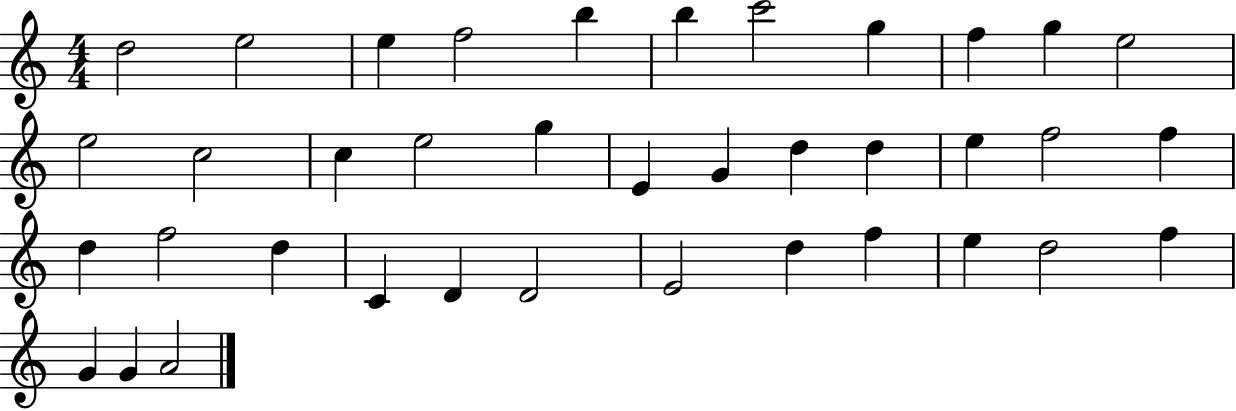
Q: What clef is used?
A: treble